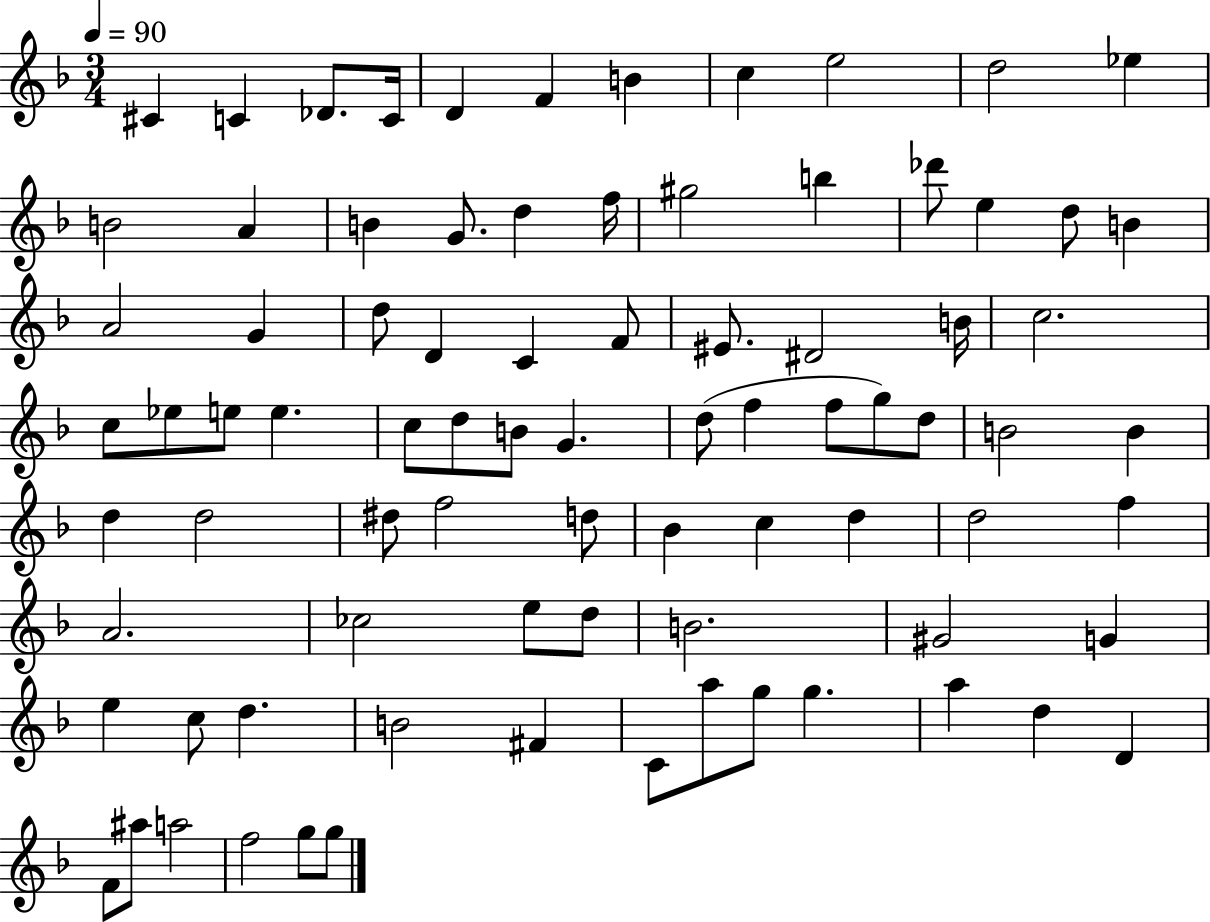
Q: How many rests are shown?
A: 0